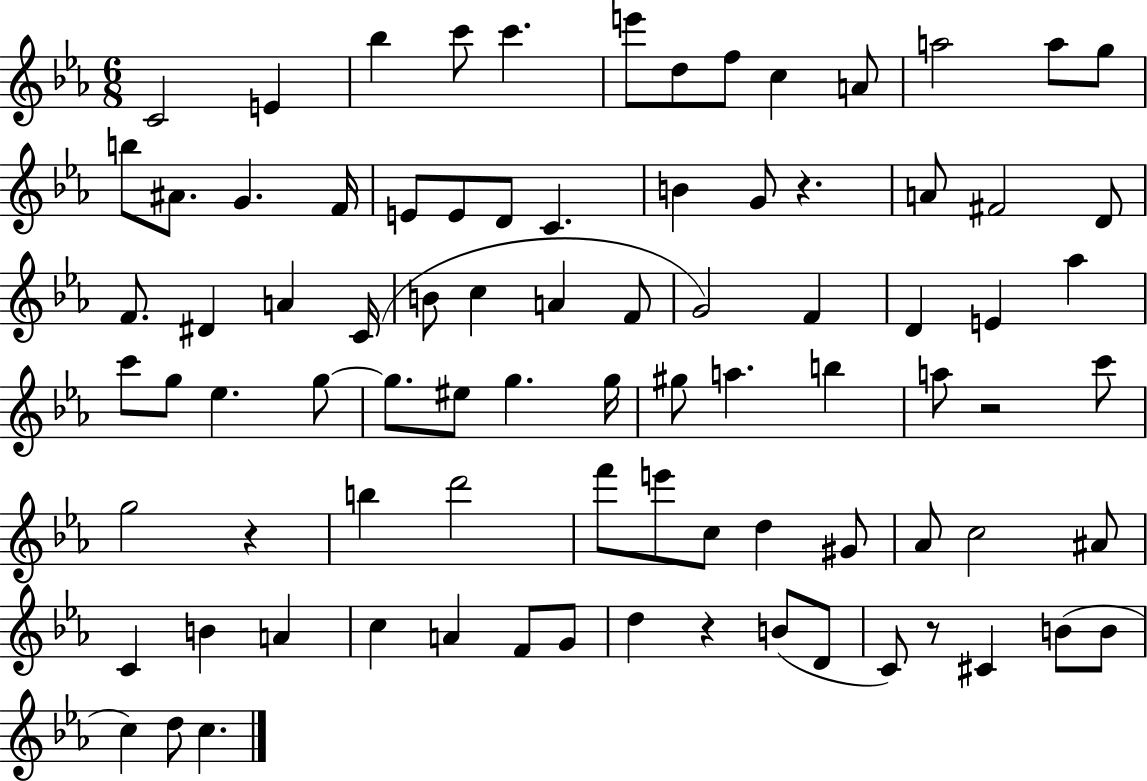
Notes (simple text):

C4/h E4/q Bb5/q C6/e C6/q. E6/e D5/e F5/e C5/q A4/e A5/h A5/e G5/e B5/e A#4/e. G4/q. F4/s E4/e E4/e D4/e C4/q. B4/q G4/e R/q. A4/e F#4/h D4/e F4/e. D#4/q A4/q C4/s B4/e C5/q A4/q F4/e G4/h F4/q D4/q E4/q Ab5/q C6/e G5/e Eb5/q. G5/e G5/e. E#5/e G5/q. G5/s G#5/e A5/q. B5/q A5/e R/h C6/e G5/h R/q B5/q D6/h F6/e E6/e C5/e D5/q G#4/e Ab4/e C5/h A#4/e C4/q B4/q A4/q C5/q A4/q F4/e G4/e D5/q R/q B4/e D4/e C4/e R/e C#4/q B4/e B4/e C5/q D5/e C5/q.